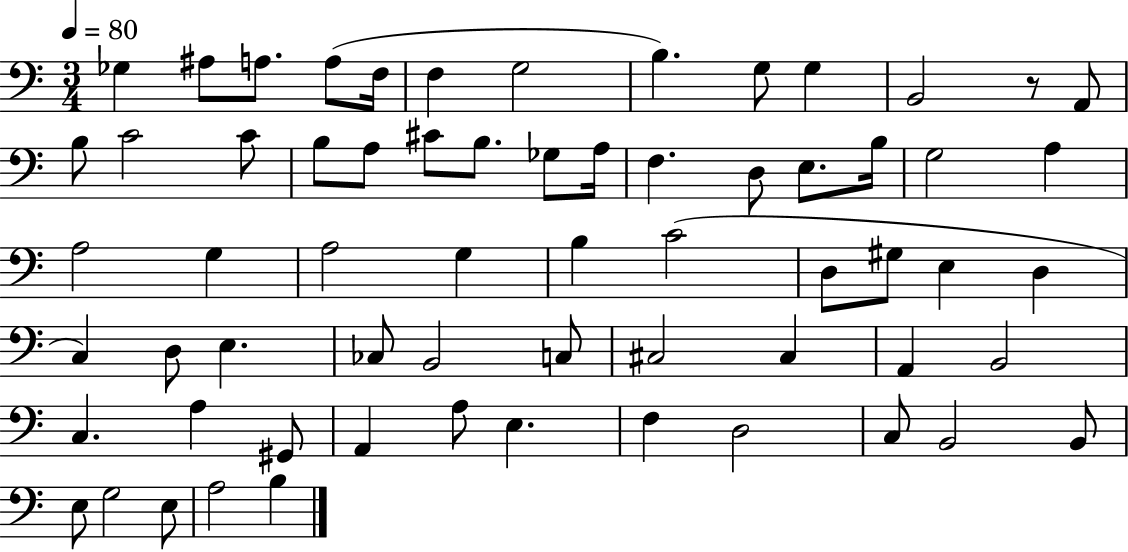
{
  \clef bass
  \numericTimeSignature
  \time 3/4
  \key c \major
  \tempo 4 = 80
  ges4 ais8 a8. a8( f16 | f4 g2 | b4.) g8 g4 | b,2 r8 a,8 | \break b8 c'2 c'8 | b8 a8 cis'8 b8. ges8 a16 | f4. d8 e8. b16 | g2 a4 | \break a2 g4 | a2 g4 | b4 c'2( | d8 gis8 e4 d4 | \break c4) d8 e4. | ces8 b,2 c8 | cis2 cis4 | a,4 b,2 | \break c4. a4 gis,8 | a,4 a8 e4. | f4 d2 | c8 b,2 b,8 | \break e8 g2 e8 | a2 b4 | \bar "|."
}